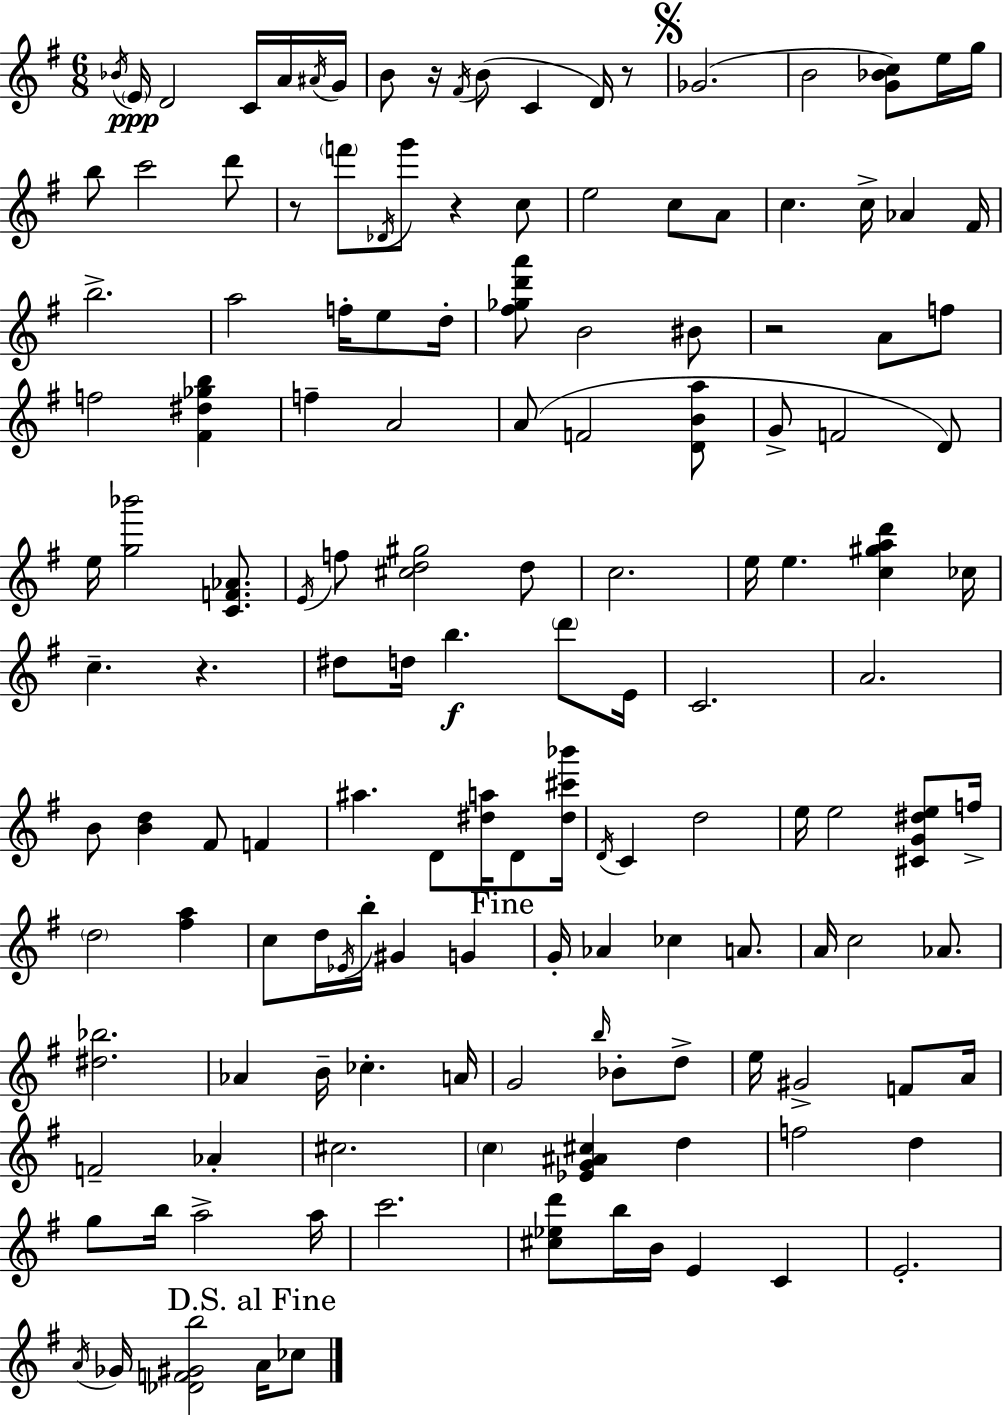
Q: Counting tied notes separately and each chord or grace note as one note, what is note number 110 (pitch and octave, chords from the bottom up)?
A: Bb4